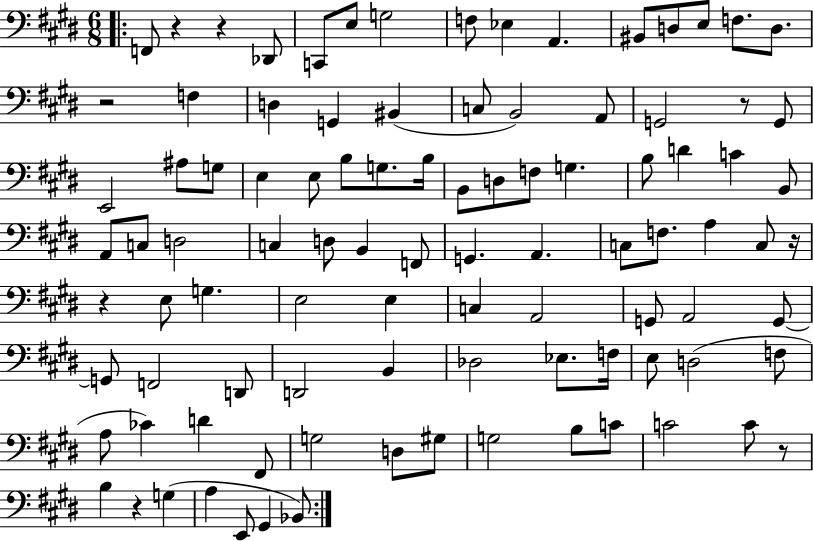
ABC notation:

X:1
T:
M:6/8
L:1/8
K:E clef=bass
|: =F,, z2 z2 _D,, | =C,, E, =G,4 | =F, _E,2 A,,3 | ^B,, =D, E, =F,3/2 =D,3/2 |
z4 =F,2 | =D,2 =G,,2 (^B,,2 | =C, B,,4) A,, | =G,,4 z =G,, |
E,,4 ^A, =G, | E,2 E, B, =G,3/2 B,/2 | B,, =D, =F, =G,3 | B, =D2 =C2 B,, |
A,, =C, =D,4 | =C,2 =D, B,,2 =F,, | =G,,3 A,,3 | =C, =F,3/2 A,2 =C, z/2 |
z2 E, =G,3 | E,4 E,2 | =C,2 A,,4 | =G,, A,,4 =G,,- |
=G,, =F,,4 =D,, | =D,,4 B,,2 | _D,4 _E,3/2 =F,/2 | E, (=D,4 =F, |
A, _C2) =D2 F,, | =G,4 =D, ^G, | =G,4 B, =C | =C4 =C z |
B,2 z2 (=G,2 | A,2 E,, G,,2 _B,,) :|